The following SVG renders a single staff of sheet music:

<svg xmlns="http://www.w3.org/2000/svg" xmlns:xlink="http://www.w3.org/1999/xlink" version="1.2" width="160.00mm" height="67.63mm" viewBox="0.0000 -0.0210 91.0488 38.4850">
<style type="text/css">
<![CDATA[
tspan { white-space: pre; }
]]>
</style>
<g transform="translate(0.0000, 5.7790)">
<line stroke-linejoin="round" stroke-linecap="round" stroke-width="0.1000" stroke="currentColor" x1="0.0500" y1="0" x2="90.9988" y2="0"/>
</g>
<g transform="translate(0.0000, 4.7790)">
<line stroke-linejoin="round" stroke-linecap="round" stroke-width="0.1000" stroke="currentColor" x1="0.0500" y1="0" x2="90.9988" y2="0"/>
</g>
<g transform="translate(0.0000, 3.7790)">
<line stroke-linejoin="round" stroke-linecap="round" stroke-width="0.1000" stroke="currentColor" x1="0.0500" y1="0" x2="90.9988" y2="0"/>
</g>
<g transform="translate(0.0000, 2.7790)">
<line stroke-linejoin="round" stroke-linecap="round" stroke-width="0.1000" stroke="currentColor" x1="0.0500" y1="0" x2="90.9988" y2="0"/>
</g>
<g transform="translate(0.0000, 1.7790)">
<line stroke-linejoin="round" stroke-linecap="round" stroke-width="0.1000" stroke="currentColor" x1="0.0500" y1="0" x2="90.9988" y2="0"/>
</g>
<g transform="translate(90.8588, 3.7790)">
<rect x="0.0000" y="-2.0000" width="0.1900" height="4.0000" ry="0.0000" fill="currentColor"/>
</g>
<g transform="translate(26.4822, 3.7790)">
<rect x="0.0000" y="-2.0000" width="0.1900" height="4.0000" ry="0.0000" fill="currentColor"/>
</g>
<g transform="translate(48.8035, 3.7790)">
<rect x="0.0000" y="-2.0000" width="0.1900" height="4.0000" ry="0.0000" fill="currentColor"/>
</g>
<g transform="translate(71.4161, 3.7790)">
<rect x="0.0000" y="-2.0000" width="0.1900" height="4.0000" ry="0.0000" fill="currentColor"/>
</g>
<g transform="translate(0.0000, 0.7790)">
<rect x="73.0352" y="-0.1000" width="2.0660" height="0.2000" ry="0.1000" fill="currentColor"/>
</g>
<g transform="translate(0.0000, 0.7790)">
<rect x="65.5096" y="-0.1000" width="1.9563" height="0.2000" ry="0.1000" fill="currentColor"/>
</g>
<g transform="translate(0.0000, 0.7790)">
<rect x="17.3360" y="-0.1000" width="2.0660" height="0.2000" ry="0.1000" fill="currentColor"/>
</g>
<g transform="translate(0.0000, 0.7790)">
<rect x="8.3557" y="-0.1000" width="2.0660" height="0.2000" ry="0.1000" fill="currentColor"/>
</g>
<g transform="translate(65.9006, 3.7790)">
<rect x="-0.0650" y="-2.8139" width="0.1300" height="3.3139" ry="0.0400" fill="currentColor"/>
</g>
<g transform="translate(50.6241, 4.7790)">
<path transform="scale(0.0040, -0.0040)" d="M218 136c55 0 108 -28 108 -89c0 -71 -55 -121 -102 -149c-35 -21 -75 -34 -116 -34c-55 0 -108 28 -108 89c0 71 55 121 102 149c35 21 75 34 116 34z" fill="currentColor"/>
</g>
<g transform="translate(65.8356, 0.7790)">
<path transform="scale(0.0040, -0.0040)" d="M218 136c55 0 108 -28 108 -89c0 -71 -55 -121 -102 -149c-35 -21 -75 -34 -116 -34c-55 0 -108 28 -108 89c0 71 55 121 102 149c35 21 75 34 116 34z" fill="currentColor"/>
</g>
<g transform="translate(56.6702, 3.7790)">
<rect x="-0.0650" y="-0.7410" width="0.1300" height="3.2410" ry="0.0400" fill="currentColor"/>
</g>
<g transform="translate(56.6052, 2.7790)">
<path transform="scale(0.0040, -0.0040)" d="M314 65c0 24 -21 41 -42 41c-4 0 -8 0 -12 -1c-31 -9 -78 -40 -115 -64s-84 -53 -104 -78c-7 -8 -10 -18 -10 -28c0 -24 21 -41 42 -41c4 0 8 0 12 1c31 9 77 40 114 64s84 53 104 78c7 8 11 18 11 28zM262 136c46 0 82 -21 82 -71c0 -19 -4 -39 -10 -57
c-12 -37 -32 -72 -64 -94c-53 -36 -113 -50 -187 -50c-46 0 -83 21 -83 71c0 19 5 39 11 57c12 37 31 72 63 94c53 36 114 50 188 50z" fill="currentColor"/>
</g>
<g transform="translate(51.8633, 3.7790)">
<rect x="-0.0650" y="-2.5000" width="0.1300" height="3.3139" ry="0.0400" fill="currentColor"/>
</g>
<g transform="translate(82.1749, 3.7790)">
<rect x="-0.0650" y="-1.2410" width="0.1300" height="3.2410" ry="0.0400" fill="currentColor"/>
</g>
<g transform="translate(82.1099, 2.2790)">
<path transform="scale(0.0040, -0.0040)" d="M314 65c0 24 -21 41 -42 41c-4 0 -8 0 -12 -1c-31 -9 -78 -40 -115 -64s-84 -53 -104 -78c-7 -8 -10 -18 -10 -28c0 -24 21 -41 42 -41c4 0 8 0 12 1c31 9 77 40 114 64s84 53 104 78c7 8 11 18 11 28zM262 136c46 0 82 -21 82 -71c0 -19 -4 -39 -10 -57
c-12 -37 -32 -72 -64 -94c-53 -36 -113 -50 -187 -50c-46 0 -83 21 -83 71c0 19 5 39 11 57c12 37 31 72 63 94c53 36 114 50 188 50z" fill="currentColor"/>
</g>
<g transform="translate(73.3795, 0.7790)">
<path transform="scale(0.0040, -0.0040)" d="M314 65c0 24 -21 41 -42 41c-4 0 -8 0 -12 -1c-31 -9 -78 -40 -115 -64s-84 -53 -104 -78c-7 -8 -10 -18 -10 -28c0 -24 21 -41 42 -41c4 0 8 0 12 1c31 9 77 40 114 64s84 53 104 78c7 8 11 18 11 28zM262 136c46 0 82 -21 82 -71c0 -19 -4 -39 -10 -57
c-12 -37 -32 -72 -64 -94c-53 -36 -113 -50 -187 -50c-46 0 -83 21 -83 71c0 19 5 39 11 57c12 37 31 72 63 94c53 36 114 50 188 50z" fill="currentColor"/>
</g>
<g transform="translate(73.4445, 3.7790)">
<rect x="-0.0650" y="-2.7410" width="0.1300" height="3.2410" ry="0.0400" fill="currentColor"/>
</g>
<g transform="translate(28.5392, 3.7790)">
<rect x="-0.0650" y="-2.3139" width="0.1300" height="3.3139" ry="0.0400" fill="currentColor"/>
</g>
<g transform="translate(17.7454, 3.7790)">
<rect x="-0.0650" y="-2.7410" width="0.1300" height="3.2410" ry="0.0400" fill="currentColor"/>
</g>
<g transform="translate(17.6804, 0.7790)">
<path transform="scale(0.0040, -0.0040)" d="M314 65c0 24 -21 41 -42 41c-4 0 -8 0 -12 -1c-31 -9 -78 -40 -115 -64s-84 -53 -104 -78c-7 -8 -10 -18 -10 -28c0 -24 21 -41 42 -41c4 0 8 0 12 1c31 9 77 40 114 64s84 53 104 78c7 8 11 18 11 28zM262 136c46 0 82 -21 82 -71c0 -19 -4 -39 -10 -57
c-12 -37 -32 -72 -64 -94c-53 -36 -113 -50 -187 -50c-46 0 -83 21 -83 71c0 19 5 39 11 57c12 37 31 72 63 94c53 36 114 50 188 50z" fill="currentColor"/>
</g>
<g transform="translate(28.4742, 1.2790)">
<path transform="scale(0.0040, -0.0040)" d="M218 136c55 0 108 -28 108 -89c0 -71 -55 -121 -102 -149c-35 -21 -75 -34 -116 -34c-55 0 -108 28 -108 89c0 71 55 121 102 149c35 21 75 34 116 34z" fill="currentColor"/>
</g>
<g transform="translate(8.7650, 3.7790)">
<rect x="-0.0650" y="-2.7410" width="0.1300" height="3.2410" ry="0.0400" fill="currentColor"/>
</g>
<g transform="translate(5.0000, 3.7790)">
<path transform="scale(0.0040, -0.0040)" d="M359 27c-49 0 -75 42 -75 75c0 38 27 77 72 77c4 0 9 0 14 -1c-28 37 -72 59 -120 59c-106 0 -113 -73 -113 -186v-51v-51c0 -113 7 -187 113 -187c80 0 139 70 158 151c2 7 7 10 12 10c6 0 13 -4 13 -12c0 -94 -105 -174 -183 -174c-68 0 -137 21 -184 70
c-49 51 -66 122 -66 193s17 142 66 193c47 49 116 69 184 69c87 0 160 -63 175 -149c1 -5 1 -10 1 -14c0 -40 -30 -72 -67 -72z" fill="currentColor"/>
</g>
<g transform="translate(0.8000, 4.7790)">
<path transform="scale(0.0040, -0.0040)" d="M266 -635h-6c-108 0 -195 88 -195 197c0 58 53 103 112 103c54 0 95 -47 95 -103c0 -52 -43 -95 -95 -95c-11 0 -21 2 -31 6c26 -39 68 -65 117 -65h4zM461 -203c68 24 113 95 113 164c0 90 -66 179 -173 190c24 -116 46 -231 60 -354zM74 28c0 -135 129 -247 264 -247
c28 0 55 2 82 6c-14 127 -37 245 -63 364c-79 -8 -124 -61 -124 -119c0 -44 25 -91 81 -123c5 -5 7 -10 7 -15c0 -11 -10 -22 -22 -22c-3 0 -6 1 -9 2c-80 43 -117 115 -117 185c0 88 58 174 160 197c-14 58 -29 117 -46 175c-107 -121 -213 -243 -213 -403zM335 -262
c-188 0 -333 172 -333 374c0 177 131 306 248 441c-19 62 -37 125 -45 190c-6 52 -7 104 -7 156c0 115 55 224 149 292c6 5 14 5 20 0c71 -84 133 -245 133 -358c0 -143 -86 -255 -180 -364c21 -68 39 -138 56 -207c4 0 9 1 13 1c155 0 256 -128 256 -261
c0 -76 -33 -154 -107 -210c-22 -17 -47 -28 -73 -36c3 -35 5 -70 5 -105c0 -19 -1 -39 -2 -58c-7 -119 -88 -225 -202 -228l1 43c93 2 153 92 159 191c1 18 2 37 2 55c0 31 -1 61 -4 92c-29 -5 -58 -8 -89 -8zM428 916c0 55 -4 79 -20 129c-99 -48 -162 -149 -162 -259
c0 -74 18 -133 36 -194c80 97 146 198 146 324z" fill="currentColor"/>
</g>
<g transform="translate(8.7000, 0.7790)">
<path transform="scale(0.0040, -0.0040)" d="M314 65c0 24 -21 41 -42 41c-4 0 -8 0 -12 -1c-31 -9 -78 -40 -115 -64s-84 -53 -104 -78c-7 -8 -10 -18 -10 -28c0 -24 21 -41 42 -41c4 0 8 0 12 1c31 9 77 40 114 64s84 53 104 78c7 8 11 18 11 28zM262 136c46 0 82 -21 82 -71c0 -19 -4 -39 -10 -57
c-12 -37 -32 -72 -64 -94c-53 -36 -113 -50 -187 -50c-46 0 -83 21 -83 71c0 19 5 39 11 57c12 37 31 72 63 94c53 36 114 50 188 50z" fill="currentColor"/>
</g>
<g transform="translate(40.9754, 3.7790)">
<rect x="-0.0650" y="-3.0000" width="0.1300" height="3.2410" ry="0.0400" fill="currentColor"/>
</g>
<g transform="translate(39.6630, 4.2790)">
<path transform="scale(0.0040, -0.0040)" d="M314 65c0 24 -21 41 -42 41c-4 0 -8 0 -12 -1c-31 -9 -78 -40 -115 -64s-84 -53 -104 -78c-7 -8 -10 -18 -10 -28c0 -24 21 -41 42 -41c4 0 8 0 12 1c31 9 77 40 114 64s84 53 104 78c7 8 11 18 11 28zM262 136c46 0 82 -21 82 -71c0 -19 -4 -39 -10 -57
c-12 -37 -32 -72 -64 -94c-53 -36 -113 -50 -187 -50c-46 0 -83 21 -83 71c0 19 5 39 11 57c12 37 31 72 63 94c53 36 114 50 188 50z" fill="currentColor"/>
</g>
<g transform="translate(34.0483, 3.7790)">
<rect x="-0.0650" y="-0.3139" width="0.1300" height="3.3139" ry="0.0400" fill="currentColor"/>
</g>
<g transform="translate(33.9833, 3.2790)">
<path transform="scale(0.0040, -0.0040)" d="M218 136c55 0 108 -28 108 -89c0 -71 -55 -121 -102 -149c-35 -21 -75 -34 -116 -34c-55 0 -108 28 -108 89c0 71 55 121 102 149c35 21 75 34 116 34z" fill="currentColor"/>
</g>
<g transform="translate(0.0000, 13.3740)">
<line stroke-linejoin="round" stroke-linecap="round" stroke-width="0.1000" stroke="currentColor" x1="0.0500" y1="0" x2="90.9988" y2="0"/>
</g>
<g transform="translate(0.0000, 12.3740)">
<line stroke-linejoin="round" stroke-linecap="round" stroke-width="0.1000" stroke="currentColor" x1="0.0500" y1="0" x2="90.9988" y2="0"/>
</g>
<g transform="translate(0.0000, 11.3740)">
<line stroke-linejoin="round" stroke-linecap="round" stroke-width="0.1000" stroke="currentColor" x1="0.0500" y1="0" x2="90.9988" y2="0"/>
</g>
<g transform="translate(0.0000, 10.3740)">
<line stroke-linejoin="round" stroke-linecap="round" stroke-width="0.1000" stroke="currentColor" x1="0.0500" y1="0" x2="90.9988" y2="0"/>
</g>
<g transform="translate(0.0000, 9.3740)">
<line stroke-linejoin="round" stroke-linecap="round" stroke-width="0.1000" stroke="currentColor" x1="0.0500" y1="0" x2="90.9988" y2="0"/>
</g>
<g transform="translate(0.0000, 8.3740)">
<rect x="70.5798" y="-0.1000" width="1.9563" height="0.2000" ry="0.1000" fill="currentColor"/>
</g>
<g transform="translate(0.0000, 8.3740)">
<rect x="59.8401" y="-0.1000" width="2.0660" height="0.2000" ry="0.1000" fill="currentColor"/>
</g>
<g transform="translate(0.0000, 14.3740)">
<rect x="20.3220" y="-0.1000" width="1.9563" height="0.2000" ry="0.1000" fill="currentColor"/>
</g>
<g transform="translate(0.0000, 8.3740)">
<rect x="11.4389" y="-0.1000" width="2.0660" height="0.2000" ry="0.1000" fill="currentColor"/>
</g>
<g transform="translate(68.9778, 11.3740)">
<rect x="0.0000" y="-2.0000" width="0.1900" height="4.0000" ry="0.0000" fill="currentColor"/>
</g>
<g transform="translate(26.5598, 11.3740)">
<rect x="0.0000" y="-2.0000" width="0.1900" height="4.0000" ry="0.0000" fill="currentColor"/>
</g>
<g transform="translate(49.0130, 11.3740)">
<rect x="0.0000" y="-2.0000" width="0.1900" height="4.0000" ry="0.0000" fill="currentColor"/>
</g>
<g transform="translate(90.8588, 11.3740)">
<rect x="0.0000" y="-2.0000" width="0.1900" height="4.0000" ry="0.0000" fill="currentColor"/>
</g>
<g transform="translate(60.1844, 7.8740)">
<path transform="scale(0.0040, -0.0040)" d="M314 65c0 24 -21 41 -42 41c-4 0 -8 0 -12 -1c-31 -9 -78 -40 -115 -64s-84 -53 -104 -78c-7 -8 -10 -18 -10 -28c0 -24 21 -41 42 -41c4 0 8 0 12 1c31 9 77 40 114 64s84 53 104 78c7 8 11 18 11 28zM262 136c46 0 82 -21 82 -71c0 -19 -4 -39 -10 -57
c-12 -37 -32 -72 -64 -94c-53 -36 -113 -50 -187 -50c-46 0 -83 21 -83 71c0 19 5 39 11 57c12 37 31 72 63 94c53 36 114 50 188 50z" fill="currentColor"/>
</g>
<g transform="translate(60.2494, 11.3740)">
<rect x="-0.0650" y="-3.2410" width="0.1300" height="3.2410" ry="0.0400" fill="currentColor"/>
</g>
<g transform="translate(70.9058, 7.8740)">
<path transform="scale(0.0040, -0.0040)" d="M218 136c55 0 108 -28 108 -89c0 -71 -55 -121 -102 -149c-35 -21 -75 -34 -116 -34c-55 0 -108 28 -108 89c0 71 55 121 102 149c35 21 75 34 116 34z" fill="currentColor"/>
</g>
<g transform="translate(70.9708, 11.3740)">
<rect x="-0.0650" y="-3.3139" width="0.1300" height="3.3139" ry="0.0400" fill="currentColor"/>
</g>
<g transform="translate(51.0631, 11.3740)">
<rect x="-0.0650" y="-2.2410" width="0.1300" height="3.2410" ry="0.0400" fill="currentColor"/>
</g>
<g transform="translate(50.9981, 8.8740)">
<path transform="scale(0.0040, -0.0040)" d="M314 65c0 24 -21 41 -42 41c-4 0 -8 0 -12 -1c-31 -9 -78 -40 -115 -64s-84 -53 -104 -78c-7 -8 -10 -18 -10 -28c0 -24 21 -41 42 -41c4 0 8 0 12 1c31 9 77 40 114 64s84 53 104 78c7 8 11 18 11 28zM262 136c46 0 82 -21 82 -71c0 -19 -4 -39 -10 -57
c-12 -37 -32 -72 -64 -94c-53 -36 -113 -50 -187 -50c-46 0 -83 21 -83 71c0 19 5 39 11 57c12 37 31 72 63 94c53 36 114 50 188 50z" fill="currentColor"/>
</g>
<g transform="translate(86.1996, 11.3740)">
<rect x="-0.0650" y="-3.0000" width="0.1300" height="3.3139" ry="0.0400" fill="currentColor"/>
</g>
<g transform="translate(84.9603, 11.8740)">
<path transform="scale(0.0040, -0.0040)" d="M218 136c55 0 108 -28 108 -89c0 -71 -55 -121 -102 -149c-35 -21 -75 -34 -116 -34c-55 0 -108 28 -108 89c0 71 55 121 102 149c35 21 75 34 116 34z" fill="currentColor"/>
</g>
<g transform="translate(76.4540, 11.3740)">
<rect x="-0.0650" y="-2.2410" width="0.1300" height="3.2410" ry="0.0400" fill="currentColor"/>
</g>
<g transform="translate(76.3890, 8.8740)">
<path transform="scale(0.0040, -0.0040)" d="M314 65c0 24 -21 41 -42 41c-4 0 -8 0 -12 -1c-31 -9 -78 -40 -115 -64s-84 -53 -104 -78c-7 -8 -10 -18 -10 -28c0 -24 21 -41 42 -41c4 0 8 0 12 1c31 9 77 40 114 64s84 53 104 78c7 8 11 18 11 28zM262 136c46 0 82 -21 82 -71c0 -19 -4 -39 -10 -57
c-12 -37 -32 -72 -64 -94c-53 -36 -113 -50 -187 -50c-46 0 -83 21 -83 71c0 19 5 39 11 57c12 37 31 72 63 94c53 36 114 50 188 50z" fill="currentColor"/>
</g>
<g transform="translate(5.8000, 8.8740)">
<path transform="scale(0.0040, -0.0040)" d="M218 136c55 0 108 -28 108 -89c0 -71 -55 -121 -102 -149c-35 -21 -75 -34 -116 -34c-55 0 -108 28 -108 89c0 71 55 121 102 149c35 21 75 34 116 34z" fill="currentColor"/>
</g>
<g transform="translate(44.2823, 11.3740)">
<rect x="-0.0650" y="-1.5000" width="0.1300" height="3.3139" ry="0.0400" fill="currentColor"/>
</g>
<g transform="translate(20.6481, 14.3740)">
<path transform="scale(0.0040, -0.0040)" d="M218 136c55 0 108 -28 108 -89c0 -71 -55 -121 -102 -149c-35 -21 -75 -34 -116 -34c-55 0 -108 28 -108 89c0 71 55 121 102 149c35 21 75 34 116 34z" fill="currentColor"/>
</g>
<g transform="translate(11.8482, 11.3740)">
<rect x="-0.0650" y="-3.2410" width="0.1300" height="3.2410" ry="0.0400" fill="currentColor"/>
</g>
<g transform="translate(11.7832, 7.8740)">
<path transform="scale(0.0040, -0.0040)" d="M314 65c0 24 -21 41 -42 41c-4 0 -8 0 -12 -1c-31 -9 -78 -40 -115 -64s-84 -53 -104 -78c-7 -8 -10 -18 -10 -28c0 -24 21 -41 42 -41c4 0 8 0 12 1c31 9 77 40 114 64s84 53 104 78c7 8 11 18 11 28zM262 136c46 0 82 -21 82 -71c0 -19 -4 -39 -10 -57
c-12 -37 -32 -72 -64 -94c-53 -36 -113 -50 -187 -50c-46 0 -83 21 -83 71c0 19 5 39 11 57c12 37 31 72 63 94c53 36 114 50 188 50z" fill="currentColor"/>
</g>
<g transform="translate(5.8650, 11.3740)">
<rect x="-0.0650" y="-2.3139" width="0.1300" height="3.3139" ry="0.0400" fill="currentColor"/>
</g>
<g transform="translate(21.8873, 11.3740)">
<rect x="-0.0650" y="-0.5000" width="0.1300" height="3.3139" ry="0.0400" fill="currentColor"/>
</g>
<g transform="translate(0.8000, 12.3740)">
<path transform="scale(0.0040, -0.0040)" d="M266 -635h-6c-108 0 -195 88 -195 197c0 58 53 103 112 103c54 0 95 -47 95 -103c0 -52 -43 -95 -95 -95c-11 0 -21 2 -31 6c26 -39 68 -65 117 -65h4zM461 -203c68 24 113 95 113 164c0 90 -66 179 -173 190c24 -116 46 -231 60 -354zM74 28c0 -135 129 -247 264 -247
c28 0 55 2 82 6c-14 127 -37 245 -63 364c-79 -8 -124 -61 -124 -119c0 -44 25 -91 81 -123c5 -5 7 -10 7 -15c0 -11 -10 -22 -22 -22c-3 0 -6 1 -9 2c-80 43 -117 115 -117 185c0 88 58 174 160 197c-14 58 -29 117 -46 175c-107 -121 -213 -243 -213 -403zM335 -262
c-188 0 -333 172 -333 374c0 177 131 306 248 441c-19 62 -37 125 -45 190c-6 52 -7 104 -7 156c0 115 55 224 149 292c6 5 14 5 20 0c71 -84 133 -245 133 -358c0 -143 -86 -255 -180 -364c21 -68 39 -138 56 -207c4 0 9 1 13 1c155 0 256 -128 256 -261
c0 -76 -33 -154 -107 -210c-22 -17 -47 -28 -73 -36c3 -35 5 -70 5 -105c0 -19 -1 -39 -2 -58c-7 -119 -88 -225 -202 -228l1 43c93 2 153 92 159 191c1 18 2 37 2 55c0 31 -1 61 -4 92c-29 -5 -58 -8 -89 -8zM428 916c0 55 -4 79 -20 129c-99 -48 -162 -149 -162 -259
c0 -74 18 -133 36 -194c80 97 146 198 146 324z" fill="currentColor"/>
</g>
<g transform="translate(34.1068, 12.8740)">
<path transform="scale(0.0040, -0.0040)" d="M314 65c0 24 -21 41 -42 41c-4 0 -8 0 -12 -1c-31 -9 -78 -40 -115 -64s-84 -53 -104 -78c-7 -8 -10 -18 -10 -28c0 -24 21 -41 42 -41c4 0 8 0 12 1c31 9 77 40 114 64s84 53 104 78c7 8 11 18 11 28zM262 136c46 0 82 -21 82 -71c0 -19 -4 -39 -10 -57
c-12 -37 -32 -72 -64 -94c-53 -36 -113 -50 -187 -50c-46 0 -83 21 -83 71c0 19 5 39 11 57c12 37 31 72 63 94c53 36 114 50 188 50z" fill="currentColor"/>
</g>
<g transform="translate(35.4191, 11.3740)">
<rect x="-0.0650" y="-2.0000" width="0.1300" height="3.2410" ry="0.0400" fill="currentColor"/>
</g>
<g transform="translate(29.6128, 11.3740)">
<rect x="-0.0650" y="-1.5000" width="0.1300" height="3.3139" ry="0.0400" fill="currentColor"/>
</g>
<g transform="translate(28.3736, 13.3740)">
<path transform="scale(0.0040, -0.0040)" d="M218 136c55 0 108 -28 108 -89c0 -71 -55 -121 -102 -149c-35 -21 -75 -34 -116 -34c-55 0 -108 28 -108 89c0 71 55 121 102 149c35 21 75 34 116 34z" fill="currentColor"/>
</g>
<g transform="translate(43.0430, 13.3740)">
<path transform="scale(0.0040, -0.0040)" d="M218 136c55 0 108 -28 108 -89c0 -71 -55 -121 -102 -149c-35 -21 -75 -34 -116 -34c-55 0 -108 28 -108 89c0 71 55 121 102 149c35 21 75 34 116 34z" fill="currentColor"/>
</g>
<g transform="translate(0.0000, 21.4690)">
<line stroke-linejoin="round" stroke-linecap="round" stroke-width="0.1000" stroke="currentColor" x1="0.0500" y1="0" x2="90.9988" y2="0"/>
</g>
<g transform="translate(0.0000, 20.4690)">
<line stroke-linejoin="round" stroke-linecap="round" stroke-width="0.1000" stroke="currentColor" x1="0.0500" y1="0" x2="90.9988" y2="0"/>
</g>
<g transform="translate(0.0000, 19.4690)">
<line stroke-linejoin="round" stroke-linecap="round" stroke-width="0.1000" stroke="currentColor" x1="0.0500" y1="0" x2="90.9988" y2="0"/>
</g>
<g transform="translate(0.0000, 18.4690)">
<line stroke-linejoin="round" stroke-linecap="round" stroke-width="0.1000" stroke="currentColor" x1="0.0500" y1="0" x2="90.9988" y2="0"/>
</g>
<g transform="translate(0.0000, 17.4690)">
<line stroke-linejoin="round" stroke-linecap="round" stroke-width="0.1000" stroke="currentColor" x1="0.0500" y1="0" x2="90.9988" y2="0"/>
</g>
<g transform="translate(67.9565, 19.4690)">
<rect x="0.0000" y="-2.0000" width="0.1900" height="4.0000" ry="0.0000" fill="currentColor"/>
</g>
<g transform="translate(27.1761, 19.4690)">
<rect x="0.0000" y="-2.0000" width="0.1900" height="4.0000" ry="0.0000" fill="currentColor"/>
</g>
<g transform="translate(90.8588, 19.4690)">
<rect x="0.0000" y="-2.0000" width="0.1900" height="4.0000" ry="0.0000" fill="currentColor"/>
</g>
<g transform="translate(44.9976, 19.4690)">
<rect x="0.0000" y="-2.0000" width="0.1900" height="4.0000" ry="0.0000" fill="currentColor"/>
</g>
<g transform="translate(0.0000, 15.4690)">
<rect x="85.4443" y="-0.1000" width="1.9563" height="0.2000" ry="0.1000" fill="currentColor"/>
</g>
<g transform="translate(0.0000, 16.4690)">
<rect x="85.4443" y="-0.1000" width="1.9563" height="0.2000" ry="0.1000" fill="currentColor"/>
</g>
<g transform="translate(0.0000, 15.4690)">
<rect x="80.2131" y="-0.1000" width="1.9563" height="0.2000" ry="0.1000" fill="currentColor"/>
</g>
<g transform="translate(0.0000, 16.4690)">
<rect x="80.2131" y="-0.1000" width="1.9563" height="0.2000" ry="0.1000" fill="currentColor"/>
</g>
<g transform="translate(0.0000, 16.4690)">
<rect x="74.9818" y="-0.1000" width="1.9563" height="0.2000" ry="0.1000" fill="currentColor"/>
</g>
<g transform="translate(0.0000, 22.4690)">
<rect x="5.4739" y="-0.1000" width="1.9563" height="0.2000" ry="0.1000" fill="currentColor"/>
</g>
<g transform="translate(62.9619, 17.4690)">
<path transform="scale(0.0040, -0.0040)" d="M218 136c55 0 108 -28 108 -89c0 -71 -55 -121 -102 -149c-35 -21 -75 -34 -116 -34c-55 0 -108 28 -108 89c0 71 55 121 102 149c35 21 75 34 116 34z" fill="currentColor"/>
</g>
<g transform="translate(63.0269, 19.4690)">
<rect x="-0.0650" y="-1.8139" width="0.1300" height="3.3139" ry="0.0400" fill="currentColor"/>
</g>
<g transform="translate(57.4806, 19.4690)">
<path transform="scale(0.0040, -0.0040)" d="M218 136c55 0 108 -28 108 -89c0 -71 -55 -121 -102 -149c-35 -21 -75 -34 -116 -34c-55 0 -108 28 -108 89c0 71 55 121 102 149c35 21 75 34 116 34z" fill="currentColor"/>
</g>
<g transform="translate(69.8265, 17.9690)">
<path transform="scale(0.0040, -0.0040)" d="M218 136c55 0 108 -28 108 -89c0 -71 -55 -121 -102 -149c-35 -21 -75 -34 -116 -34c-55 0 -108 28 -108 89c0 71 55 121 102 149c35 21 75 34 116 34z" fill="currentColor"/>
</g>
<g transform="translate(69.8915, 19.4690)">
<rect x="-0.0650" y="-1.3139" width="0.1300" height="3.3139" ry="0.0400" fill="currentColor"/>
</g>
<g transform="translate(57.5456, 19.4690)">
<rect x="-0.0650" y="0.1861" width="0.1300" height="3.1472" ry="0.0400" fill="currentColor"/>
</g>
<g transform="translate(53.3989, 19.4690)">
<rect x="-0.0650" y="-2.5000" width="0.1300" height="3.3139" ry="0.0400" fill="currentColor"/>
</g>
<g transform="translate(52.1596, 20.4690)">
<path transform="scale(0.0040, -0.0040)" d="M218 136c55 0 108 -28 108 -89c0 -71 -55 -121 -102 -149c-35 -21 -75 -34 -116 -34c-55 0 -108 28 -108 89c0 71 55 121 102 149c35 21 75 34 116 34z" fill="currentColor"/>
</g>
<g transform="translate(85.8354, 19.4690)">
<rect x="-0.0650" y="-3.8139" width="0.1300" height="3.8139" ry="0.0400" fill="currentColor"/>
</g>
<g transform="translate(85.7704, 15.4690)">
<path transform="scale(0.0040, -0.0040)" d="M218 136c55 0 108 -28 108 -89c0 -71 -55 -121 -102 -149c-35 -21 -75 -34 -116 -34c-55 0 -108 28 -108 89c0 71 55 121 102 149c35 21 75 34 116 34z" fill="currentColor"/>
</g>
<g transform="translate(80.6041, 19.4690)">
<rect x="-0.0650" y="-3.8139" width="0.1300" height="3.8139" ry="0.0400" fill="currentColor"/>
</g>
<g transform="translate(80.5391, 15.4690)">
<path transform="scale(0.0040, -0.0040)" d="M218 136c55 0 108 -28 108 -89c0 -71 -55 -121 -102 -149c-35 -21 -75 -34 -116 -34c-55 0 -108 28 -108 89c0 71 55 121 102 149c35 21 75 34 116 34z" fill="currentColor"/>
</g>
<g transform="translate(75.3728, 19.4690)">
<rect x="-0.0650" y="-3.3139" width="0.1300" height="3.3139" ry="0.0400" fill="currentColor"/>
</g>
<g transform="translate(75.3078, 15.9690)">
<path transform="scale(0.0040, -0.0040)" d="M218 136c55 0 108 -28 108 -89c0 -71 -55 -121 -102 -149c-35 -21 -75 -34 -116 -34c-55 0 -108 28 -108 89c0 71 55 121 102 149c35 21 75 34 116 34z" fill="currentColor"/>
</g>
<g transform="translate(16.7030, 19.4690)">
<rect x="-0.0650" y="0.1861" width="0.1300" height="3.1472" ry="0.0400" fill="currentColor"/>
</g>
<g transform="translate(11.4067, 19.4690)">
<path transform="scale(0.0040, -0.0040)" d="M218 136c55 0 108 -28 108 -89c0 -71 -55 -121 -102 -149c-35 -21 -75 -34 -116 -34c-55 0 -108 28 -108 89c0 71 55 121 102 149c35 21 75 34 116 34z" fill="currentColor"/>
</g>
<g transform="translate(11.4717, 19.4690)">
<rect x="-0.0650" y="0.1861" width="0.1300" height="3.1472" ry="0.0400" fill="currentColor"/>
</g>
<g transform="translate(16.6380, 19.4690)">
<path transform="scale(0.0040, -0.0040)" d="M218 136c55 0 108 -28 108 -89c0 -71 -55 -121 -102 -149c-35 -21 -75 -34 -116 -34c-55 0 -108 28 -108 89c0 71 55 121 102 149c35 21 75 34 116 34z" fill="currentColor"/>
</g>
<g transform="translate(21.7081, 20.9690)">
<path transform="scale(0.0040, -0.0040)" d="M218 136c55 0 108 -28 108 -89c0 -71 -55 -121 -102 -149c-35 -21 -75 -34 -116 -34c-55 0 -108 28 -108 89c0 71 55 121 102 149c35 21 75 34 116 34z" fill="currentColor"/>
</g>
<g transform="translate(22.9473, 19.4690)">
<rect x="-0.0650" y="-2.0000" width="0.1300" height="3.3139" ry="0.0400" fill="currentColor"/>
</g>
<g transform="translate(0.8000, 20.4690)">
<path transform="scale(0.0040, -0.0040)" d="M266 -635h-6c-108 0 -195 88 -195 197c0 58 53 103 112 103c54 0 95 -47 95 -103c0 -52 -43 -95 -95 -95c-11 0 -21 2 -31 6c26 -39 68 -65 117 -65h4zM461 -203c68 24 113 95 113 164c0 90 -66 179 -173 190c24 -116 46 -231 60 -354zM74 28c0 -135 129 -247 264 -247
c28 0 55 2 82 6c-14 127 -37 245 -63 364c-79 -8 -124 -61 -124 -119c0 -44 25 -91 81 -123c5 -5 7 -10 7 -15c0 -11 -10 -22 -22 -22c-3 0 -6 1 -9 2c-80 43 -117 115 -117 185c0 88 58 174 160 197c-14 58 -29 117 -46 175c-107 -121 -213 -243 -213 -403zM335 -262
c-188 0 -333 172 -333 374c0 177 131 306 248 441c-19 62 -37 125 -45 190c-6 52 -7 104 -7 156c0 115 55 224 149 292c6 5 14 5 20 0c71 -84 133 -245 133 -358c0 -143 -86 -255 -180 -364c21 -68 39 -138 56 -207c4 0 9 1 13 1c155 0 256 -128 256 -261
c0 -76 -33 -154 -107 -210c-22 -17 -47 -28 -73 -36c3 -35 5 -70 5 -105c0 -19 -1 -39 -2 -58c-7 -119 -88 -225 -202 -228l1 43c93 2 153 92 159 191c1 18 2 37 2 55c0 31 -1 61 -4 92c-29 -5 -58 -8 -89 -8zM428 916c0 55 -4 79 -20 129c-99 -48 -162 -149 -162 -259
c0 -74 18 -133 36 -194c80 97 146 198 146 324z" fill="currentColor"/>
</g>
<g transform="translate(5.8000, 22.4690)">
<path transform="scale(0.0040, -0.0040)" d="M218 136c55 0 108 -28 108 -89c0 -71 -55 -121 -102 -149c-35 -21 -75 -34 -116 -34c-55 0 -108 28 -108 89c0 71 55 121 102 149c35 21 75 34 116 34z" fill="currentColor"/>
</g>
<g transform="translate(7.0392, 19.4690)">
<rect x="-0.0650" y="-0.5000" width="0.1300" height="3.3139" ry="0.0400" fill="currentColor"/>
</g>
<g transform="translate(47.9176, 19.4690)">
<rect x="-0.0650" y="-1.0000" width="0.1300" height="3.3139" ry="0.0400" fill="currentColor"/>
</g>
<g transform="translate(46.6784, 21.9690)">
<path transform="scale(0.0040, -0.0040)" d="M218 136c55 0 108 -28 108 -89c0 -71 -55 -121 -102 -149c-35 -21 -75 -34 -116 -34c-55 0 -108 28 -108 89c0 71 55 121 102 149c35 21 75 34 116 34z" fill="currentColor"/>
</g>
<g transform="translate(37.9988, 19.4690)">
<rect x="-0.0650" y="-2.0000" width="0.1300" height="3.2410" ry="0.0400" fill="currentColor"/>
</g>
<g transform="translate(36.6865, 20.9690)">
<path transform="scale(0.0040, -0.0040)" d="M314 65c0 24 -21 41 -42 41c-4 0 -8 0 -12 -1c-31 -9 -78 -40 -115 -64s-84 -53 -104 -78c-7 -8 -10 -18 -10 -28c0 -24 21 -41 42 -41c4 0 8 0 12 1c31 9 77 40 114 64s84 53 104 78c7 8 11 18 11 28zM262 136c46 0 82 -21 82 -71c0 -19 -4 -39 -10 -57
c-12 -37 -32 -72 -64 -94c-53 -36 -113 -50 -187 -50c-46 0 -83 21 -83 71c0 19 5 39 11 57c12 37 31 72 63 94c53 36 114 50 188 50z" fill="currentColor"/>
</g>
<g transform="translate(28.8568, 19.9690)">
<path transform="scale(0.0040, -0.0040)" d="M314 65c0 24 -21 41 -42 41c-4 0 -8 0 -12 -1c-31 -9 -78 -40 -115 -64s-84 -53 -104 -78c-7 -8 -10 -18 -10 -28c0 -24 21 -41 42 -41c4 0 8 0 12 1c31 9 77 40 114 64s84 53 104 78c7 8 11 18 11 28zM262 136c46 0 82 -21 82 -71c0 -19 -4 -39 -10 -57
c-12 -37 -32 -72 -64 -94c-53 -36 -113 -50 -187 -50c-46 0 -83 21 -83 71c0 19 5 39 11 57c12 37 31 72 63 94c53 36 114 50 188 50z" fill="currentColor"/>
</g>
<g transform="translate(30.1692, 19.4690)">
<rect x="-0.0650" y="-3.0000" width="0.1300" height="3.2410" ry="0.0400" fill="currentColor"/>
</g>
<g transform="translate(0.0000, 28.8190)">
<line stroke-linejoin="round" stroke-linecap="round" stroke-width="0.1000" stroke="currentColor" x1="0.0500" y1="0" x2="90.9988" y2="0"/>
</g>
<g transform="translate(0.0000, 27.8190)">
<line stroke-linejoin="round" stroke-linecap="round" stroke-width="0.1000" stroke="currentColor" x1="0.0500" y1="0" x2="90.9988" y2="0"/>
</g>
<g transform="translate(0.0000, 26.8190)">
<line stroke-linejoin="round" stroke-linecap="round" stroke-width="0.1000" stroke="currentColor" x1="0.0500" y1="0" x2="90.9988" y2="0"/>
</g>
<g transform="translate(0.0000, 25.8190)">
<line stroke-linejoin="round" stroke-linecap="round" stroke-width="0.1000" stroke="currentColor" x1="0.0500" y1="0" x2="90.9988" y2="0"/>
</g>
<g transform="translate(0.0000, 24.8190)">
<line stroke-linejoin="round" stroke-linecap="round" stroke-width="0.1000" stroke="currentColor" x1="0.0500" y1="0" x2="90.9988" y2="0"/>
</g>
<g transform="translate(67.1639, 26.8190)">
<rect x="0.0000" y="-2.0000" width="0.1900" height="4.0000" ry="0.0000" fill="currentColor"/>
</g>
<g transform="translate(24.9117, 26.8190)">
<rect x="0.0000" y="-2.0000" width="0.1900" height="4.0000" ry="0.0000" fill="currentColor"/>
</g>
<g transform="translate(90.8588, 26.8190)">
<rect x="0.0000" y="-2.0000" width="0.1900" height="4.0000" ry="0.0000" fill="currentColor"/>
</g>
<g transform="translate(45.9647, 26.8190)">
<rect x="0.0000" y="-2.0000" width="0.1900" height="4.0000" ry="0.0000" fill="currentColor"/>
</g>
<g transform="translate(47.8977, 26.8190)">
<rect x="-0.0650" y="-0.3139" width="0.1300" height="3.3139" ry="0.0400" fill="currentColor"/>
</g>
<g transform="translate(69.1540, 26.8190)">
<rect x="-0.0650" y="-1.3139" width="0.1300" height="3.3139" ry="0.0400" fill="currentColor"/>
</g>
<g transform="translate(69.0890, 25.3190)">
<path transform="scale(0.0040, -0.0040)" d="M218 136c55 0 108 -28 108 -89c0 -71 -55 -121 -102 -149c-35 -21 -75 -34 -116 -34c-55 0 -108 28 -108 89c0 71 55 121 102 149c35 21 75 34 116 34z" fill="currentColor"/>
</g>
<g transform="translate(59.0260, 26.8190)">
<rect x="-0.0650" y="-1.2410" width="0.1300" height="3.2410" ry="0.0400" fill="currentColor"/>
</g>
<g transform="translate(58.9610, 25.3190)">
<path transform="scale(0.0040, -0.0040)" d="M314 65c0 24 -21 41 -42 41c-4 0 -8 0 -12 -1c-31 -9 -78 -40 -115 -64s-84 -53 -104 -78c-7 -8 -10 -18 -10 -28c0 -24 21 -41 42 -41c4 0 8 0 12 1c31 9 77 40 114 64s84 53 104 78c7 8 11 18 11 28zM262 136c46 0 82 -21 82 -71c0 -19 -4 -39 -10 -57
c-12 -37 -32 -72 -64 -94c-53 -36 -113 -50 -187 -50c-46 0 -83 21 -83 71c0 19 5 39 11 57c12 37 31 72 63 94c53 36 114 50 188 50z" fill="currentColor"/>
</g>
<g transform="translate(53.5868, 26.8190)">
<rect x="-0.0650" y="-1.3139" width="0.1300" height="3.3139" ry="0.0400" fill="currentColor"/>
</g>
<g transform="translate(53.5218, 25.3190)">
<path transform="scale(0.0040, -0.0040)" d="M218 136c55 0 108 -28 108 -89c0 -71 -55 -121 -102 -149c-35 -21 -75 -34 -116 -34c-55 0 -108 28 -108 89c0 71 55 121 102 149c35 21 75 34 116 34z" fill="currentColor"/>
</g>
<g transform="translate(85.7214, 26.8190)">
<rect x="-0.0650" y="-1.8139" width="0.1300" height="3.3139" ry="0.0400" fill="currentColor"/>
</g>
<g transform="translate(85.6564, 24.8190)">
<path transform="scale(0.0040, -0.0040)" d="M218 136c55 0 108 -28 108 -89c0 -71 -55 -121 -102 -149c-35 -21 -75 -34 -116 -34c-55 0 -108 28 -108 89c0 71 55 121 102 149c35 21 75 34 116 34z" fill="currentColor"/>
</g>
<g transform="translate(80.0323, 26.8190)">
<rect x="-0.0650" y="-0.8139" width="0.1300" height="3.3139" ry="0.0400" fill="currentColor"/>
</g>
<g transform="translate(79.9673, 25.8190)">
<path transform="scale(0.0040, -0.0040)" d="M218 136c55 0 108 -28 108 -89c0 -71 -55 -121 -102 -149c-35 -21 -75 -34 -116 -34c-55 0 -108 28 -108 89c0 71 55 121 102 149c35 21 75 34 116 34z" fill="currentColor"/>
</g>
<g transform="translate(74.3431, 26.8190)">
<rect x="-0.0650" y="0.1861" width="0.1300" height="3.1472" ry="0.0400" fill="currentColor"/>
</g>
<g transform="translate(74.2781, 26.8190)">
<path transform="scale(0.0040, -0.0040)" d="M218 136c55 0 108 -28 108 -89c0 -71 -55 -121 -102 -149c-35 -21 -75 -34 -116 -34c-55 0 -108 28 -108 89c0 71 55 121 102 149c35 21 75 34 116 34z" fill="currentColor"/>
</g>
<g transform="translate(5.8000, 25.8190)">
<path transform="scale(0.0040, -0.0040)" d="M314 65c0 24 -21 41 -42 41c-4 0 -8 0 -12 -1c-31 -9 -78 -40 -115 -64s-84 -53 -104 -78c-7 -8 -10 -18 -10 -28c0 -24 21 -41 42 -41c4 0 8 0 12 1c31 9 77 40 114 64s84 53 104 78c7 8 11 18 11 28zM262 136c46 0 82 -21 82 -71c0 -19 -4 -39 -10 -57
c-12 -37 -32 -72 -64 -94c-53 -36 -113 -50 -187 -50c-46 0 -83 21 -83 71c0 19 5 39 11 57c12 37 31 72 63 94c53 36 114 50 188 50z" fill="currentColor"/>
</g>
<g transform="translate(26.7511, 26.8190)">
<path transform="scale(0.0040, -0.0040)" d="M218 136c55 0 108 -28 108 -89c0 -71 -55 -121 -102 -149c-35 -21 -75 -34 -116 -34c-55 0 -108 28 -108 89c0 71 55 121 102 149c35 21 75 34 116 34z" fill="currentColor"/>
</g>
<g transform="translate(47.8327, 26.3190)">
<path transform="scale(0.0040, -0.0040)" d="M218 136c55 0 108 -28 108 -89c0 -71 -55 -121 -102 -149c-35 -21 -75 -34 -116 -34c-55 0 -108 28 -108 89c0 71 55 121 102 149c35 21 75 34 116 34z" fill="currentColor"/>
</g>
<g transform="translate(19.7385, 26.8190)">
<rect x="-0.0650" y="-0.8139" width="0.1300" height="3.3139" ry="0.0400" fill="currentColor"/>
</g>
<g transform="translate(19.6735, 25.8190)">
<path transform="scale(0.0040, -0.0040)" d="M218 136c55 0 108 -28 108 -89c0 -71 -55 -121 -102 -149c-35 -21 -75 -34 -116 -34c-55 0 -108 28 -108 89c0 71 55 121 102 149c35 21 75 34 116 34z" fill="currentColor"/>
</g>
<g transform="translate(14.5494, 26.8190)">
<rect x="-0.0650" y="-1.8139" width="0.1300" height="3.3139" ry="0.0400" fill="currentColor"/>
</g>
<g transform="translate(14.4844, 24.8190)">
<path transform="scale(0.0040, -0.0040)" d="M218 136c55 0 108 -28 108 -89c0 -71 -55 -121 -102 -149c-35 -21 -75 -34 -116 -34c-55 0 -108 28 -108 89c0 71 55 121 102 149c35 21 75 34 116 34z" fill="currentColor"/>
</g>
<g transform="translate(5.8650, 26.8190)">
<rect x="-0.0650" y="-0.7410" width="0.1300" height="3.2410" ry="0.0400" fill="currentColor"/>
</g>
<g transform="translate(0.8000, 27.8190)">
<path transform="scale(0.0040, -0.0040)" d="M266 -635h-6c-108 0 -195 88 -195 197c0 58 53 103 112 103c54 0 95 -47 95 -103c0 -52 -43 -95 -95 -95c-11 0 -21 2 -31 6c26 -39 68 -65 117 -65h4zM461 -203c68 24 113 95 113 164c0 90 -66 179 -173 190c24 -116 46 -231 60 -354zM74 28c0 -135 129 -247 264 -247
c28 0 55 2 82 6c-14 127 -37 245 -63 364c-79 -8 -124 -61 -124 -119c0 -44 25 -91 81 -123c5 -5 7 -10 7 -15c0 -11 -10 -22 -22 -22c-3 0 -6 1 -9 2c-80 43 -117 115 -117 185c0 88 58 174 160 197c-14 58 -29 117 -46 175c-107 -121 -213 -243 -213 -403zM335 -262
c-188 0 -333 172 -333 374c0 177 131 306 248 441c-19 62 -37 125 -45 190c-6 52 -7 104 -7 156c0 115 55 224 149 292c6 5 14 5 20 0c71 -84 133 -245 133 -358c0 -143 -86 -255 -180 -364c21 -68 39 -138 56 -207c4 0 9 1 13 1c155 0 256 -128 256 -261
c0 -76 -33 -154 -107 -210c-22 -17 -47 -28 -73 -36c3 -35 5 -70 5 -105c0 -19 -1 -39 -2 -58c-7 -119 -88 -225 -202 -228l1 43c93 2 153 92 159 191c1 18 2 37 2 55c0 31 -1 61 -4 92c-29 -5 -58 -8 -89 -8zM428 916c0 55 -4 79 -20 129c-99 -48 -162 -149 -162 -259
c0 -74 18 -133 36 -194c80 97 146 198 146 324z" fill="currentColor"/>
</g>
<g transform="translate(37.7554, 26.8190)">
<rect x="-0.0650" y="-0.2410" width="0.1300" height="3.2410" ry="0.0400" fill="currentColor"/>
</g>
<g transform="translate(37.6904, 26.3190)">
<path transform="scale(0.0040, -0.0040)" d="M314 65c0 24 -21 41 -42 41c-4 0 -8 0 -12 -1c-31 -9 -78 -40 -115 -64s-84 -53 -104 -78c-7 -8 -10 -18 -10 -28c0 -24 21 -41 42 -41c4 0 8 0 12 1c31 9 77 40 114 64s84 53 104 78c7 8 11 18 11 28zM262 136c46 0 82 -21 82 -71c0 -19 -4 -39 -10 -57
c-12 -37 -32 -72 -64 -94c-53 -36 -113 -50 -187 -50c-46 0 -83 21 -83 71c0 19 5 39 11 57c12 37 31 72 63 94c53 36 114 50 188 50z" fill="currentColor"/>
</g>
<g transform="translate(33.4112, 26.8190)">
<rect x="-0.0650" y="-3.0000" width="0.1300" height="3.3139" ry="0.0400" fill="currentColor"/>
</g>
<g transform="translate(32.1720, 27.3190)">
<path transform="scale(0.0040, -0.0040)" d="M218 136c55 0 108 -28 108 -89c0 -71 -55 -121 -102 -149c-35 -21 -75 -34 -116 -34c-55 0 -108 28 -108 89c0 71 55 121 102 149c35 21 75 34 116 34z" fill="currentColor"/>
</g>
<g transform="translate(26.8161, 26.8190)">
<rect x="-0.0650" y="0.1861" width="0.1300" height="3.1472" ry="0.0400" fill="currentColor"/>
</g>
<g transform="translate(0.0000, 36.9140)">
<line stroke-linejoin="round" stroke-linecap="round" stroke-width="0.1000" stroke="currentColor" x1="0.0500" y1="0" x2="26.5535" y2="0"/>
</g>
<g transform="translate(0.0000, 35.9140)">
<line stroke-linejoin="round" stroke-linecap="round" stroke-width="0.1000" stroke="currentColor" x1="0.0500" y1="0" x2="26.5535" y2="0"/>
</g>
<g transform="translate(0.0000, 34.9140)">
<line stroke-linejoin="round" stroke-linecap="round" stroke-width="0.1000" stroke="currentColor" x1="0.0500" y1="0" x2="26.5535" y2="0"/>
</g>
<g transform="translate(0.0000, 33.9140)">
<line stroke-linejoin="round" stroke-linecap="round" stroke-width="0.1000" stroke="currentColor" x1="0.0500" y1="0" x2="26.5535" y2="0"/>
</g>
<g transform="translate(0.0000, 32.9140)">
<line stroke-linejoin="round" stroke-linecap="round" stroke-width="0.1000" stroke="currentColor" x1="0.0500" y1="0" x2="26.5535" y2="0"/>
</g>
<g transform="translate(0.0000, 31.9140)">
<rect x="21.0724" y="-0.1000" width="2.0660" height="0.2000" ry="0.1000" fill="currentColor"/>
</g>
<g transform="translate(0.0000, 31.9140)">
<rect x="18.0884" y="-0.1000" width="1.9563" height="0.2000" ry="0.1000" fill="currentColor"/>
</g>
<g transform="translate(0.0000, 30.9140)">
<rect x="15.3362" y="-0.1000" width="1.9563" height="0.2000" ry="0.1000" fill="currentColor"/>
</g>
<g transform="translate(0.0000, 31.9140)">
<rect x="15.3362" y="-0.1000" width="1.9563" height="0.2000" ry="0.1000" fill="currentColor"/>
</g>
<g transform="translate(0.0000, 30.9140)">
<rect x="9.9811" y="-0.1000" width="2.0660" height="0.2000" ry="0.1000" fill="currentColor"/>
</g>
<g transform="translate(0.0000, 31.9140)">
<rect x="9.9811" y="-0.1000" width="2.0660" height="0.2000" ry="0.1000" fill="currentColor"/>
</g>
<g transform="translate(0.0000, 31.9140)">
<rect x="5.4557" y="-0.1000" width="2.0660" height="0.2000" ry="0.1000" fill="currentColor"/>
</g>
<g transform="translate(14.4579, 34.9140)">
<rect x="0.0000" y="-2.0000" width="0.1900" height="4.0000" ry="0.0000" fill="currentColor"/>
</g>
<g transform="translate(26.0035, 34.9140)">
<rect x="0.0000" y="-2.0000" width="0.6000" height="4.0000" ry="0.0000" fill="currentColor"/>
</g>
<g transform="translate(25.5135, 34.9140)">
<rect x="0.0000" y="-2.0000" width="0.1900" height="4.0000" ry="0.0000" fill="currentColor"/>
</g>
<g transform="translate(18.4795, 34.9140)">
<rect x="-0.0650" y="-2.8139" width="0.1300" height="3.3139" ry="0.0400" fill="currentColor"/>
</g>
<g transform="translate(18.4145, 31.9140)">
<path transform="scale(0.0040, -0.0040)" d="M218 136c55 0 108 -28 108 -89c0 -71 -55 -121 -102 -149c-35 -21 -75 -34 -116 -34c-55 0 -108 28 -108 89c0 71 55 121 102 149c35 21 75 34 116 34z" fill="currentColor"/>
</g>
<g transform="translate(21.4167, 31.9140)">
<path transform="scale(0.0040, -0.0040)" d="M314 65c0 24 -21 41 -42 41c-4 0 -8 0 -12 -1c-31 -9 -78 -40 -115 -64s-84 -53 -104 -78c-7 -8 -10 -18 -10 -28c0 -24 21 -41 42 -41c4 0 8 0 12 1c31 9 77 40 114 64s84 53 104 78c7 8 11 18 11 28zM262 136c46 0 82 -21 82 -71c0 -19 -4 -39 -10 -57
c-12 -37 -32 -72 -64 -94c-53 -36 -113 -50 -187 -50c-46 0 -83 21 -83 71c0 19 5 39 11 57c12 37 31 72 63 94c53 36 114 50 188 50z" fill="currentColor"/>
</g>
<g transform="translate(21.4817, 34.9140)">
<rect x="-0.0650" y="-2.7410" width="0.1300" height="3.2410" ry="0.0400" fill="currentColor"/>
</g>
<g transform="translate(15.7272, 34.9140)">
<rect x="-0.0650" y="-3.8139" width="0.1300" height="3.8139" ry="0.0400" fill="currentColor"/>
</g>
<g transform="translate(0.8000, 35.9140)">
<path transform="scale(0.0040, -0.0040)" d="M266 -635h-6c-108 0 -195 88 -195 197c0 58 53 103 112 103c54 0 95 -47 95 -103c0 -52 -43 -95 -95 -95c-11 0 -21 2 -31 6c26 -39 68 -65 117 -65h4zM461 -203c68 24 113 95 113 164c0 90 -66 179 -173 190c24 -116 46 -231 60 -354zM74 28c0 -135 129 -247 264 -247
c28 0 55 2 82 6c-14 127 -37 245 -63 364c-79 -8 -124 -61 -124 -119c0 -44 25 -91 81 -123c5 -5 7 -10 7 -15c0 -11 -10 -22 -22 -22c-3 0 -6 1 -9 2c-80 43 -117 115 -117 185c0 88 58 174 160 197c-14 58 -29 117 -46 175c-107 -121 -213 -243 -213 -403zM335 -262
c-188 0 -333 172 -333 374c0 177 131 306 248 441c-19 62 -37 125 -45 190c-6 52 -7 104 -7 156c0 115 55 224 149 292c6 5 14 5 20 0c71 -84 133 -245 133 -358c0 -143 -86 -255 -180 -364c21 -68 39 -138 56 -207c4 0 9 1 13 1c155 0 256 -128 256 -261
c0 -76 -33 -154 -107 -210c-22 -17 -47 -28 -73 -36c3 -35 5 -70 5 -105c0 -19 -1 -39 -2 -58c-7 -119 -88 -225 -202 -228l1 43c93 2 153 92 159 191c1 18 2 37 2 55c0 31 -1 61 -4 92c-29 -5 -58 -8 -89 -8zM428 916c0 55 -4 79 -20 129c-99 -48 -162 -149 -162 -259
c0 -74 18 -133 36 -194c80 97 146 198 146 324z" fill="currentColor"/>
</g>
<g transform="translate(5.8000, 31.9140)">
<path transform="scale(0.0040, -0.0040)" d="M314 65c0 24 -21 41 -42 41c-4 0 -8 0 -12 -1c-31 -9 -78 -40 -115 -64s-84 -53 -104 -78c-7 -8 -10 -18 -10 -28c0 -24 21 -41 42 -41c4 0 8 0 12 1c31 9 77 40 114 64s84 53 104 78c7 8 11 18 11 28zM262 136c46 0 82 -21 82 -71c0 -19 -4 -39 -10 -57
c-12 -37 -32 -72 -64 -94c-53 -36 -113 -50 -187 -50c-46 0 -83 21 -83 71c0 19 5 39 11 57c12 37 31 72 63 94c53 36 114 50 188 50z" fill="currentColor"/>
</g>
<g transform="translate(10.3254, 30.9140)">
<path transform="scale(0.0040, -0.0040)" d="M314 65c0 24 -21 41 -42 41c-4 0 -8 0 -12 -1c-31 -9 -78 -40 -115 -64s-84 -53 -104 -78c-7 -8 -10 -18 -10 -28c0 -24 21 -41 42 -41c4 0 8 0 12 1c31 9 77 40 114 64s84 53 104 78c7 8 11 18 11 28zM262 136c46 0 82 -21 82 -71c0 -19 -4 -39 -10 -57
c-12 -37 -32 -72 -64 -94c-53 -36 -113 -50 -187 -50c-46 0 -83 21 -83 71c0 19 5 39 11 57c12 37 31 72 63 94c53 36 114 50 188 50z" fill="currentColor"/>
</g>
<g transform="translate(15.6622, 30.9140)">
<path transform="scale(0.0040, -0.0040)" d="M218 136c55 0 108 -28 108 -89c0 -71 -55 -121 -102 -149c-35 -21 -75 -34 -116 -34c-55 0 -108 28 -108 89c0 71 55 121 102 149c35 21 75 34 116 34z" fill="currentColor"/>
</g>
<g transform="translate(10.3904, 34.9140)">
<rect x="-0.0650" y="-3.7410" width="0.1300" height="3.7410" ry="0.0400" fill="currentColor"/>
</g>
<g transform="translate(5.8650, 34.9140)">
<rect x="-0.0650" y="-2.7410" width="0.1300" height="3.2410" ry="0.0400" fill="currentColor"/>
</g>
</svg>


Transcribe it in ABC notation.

X:1
T:
M:C
L:1/8
K:C
a4 a4 | g2 c2 A4 | G2 d4 a2 | a4 e4 |
g2 b4 C2 | E2 F4 E2 | g4 b4 | b2 g4 A2 |
C2 B2 B2 F2 | A4 F4 | D2 G2 B2 f2 | e2 b2 c'2 c'2 |
d4 f2 d2 | B2 A2 c4 | c2 e2 e4 | e2 B2 d2 f2 |
a4 c'4 | c'2 a2 a4 |]